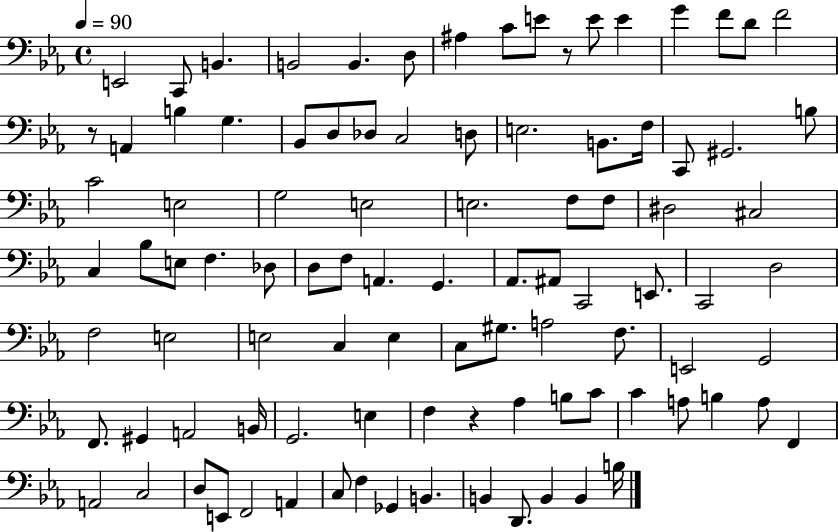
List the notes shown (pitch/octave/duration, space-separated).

E2/h C2/e B2/q. B2/h B2/q. D3/e A#3/q C4/e E4/e R/e E4/e E4/q G4/q F4/e D4/e F4/h R/e A2/q B3/q G3/q. Bb2/e D3/e Db3/e C3/h D3/e E3/h. B2/e. F3/s C2/e G#2/h. B3/e C4/h E3/h G3/h E3/h E3/h. F3/e F3/e D#3/h C#3/h C3/q Bb3/e E3/e F3/q. Db3/e D3/e F3/e A2/q. G2/q. Ab2/e. A#2/e C2/h E2/e. C2/h D3/h F3/h E3/h E3/h C3/q E3/q C3/e G#3/e. A3/h F3/e. E2/h G2/h F2/e. G#2/q A2/h B2/s G2/h. E3/q F3/q R/q Ab3/q B3/e C4/e C4/q A3/e B3/q A3/e F2/q A2/h C3/h D3/e E2/e F2/h A2/q C3/e F3/q Gb2/q B2/q. B2/q D2/e. B2/q B2/q B3/s